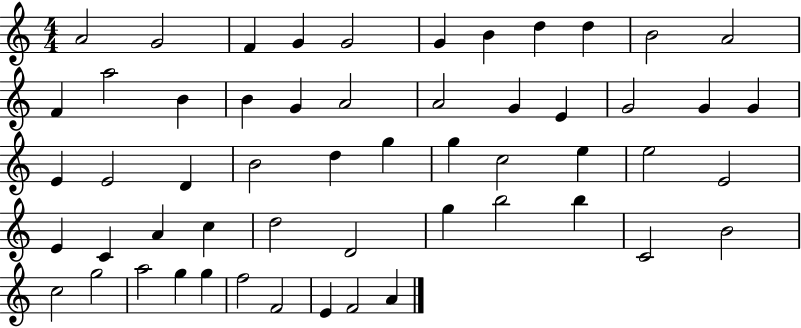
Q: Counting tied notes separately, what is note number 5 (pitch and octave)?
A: G4